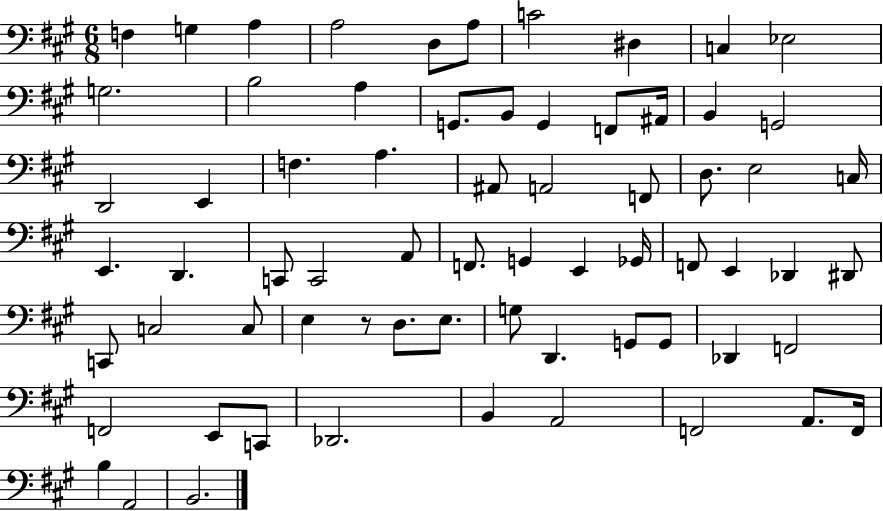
{
  \clef bass
  \numericTimeSignature
  \time 6/8
  \key a \major
  f4 g4 a4 | a2 d8 a8 | c'2 dis4 | c4 ees2 | \break g2. | b2 a4 | g,8. b,8 g,4 f,8 ais,16 | b,4 g,2 | \break d,2 e,4 | f4. a4. | ais,8 a,2 f,8 | d8. e2 c16 | \break e,4. d,4. | c,8 c,2 a,8 | f,8. g,4 e,4 ges,16 | f,8 e,4 des,4 dis,8 | \break c,8 c2 c8 | e4 r8 d8. e8. | g8 d,4. g,8 g,8 | des,4 f,2 | \break f,2 e,8 c,8 | des,2. | b,4 a,2 | f,2 a,8. f,16 | \break b4 a,2 | b,2. | \bar "|."
}